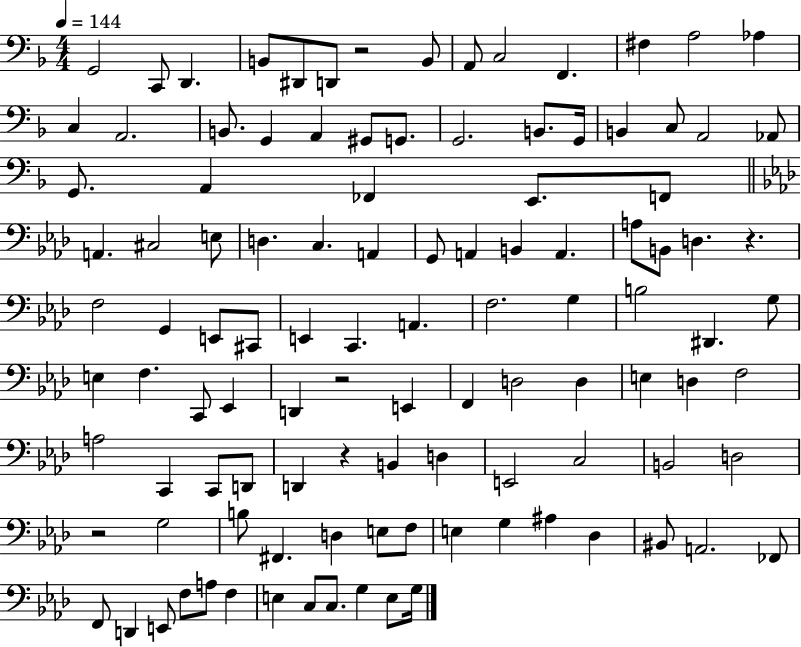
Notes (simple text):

G2/h C2/e D2/q. B2/e D#2/e D2/e R/h B2/e A2/e C3/h F2/q. F#3/q A3/h Ab3/q C3/q A2/h. B2/e. G2/q A2/q G#2/e G2/e. G2/h. B2/e. G2/s B2/q C3/e A2/h Ab2/e G2/e. A2/q Fb2/q E2/e. F2/e A2/q. C#3/h E3/e D3/q. C3/q. A2/q G2/e A2/q B2/q A2/q. A3/e B2/e D3/q. R/q. F3/h G2/q E2/e C#2/e E2/q C2/q. A2/q. F3/h. G3/q B3/h D#2/q. G3/e E3/q F3/q. C2/e Eb2/q D2/q R/h E2/q F2/q D3/h D3/q E3/q D3/q F3/h A3/h C2/q C2/e D2/e D2/q R/q B2/q D3/q E2/h C3/h B2/h D3/h R/h G3/h B3/e F#2/q. D3/q E3/e F3/e E3/q G3/q A#3/q Db3/q B#2/e A2/h. Fb2/e F2/e D2/q E2/e F3/e A3/e F3/q E3/q C3/e C3/e. G3/q E3/e G3/s